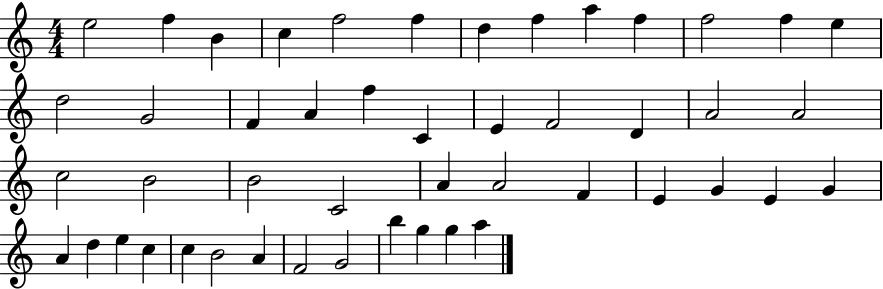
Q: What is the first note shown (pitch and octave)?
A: E5